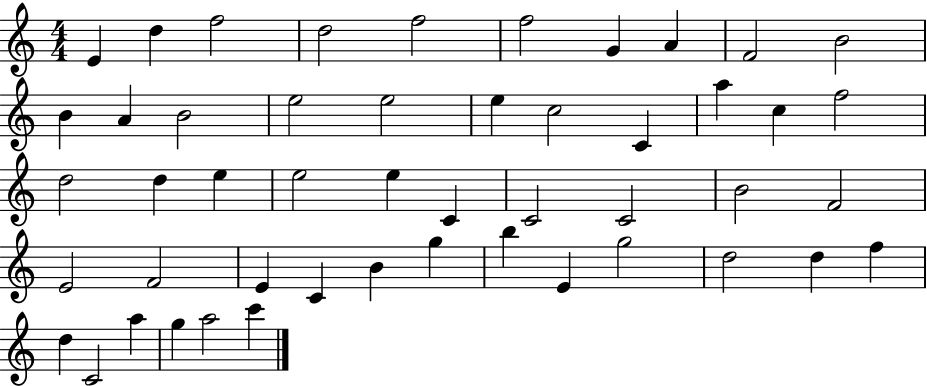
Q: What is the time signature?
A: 4/4